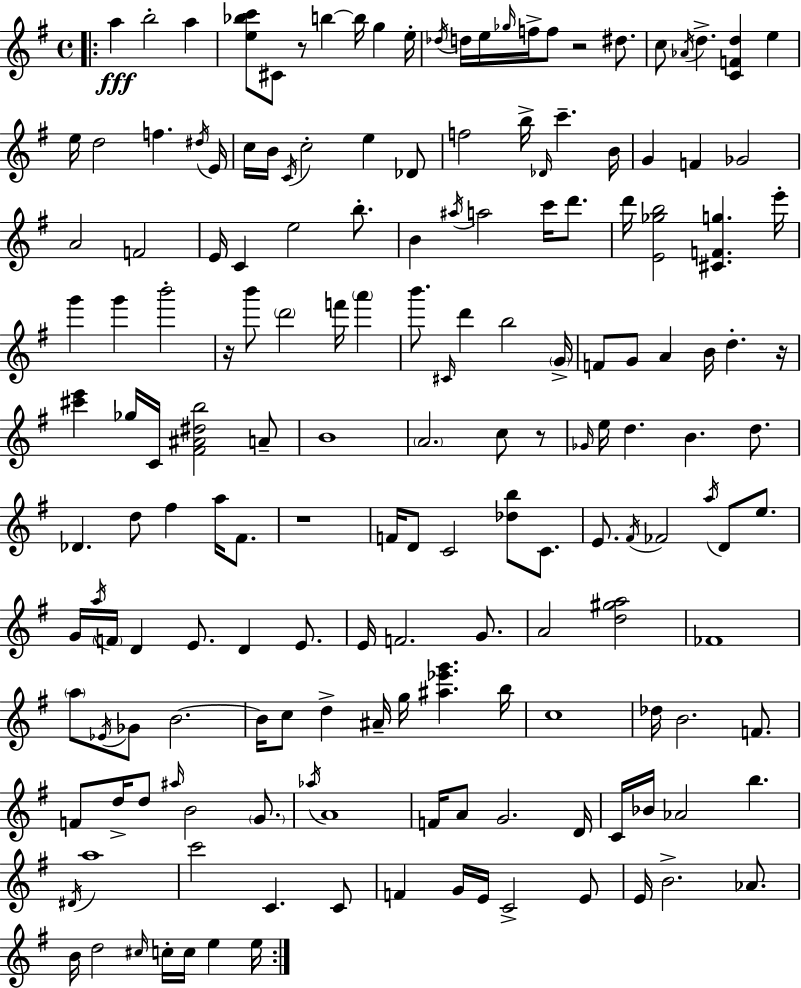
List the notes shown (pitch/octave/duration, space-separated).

A5/q B5/h A5/q [E5,Bb5,C6]/e C#4/e R/e B5/q B5/s G5/q E5/s {Db5/s} D5/s E5/s {Gb5/s} F5/s F5/e R/h D#5/e. C5/e {Ab4/s} D5/q. [C4,F4,D5]/q E5/q E5/s D5/h F5/q. {D#5/s} E4/s C5/s B4/s {C4/s} C5/h E5/q Db4/e F5/h B5/s {Db4/s} C6/q. B4/s G4/q F4/q Gb4/h A4/h F4/h E4/s C4/q E5/h B5/e. B4/q {A#5/s} A5/h C6/s D6/e. D6/s [E4,Gb5,B5]/h [C#4,F4,G5]/q. E6/s G6/q G6/q B6/h R/s B6/e D6/h F6/s A6/q B6/e. {C#4/s} D6/q B5/h G4/s F4/e G4/e A4/q B4/s D5/q. R/s [C#6,E6]/q Gb5/s C4/s [F#4,A#4,D#5,B5]/h A4/e B4/w A4/h. C5/e R/e {Gb4/s} E5/s D5/q. B4/q. D5/e. Db4/q. D5/e F#5/q A5/s F#4/e. R/w F4/s D4/e C4/h [Db5,B5]/e C4/e. E4/e. {F#4/s} Fb4/h {A5/s} D4/e E5/e. G4/s {A5/s} F4/s D4/q E4/e. D4/q E4/e. E4/s F4/h. G4/e. A4/h [D5,G#5,A5]/h Fb4/w A5/e {Eb4/s} Gb4/e B4/h. B4/s C5/e D5/q A#4/s G5/s [A#5,Eb6,G6]/q. B5/s C5/w Db5/s B4/h. F4/e. F4/e D5/s D5/e {A#5/s} B4/h G4/e. {Ab5/s} A4/w F4/s A4/e G4/h. D4/s C4/s Bb4/s Ab4/h B5/q. {D#4/s} A5/w C6/h C4/q. C4/e F4/q G4/s E4/s C4/h E4/e E4/s B4/h. Ab4/e. B4/s D5/h {C#5/s} C5/s C5/s E5/q E5/s